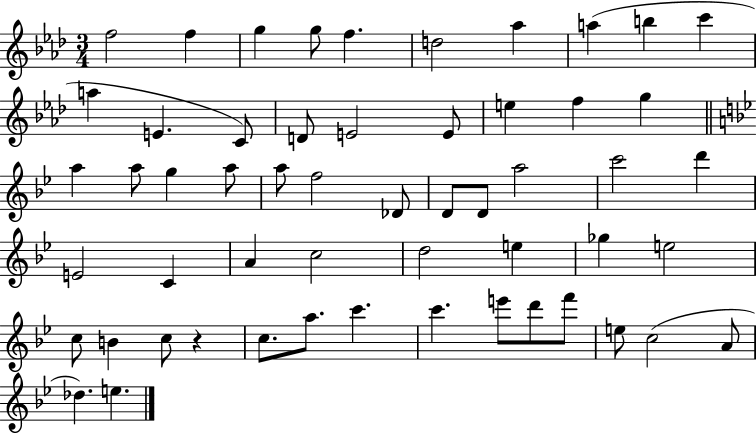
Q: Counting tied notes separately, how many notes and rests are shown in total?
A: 55